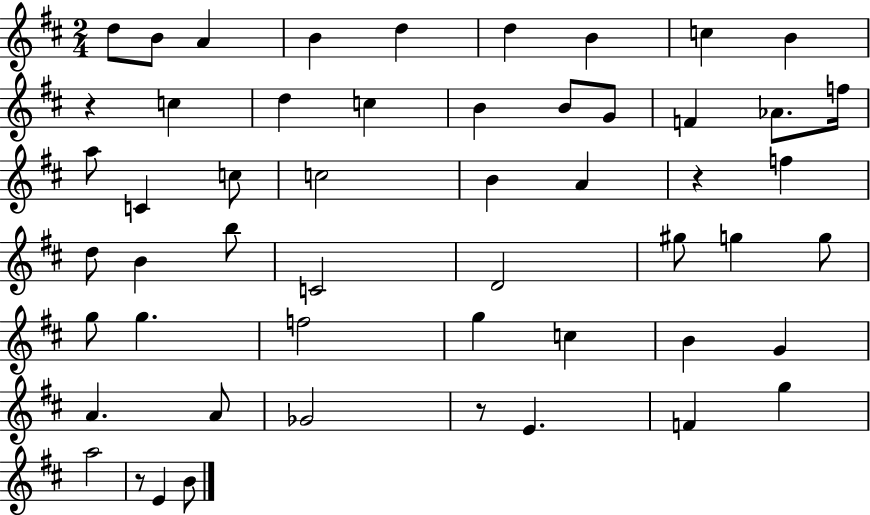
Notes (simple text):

D5/e B4/e A4/q B4/q D5/q D5/q B4/q C5/q B4/q R/q C5/q D5/q C5/q B4/q B4/e G4/e F4/q Ab4/e. F5/s A5/e C4/q C5/e C5/h B4/q A4/q R/q F5/q D5/e B4/q B5/e C4/h D4/h G#5/e G5/q G5/e G5/e G5/q. F5/h G5/q C5/q B4/q G4/q A4/q. A4/e Gb4/h R/e E4/q. F4/q G5/q A5/h R/e E4/q B4/e